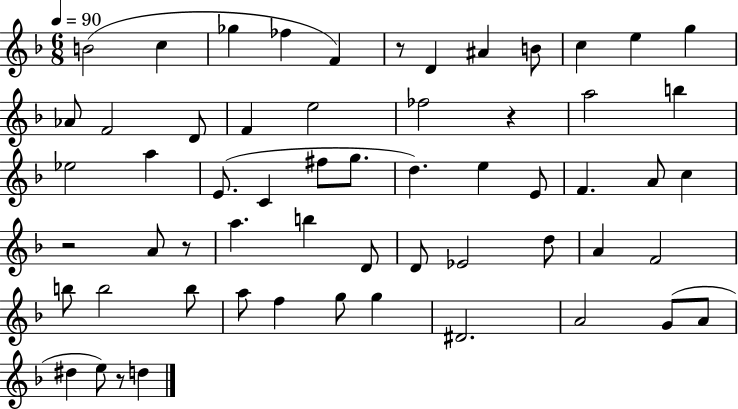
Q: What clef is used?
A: treble